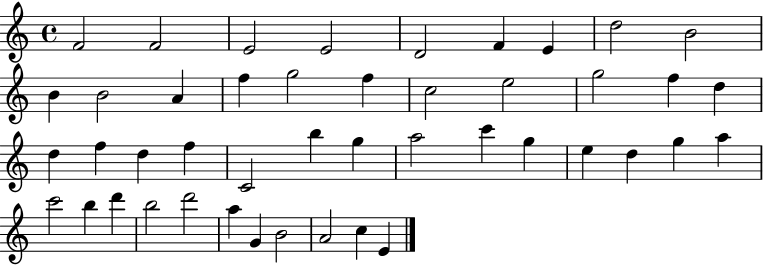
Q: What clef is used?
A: treble